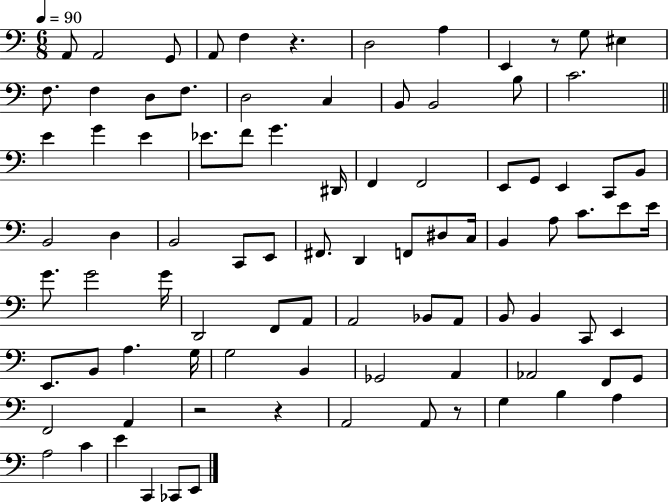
A2/e A2/h G2/e A2/e F3/q R/q. D3/h A3/q E2/q R/e G3/e E#3/q F3/e. F3/q D3/e F3/e. D3/h C3/q B2/e B2/h B3/e C4/h. E4/q G4/q E4/q Eb4/e. F4/e G4/q. D#2/s F2/q F2/h E2/e G2/e E2/q C2/e B2/e B2/h D3/q B2/h C2/e E2/e F#2/e. D2/q F2/e D#3/e C3/s B2/q A3/e C4/e. E4/e E4/s G4/e. G4/h G4/s D2/h F2/e A2/e A2/h Bb2/e A2/e B2/e B2/q C2/e E2/q E2/e. B2/e A3/q. G3/s G3/h B2/q Gb2/h A2/q Ab2/h F2/e G2/e F2/h A2/q R/h R/q A2/h A2/e R/e G3/q B3/q A3/q A3/h C4/q E4/q C2/q Cb2/e E2/e